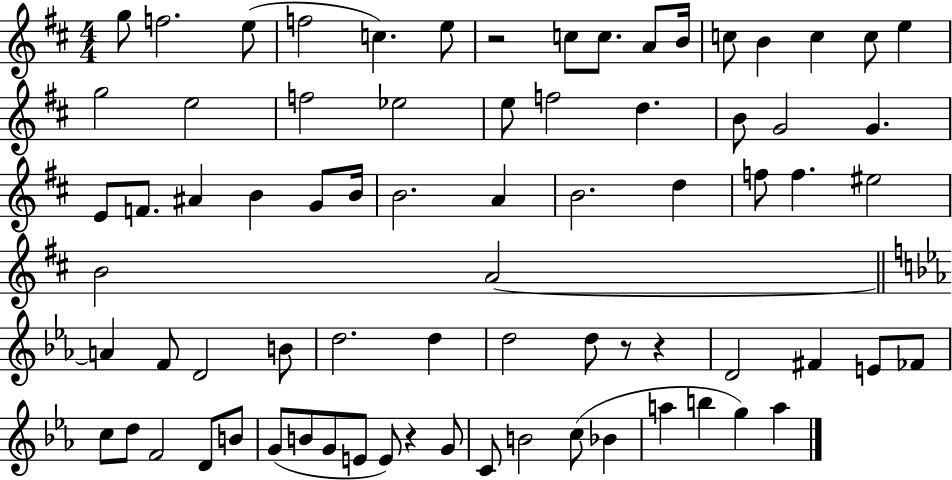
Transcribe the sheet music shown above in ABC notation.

X:1
T:
M:4/4
L:1/8
K:D
g =f6 (e | =f4 =c3) e | z4 =c =c3/2 A B/2 | =c B2 =c2 =c e2 |
g4 e4 | =f4 _e4 | e =f4 d3 | B G4 G3 |
E =F3/2 ^A2 B2 G B/2 | B6 A2 | B6 d2 | =f =f3 ^e4 |
B4 A4- ||
K:Eb
=A2 F D4 =B | d6 d2 | d4 d z z2 | D4 ^F2 =E _F |
c d F4 D =B | (G =B G =E =E) z2 G | C =B4 (c _B2 | =a2 =b2 g2) =a2 |]